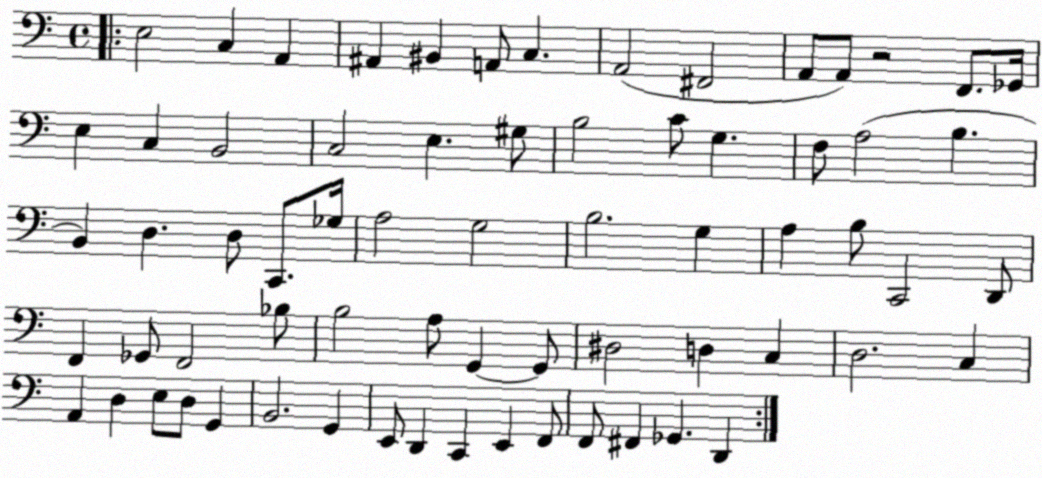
X:1
T:
M:C
L:1/8
K:C clef=bass
|: E,4 C,2 A,,2 | ^A,,2 ^B,,2 =A,, C,3 | (A,,4 ^F,,4 | A,, A,,) z4 F,,3/2 _G,,/2 |
E,2 C,2 B,,4 | C,4 E,3 ^G, | B,4 C G,3 | F, (A,4 B,3 |
B,,2) D,3 D, C,,3/2 _G,/2 | A,4 G,4 | B,6 G,2 | A,2 B, C,,4 D,, |
F,,2 _G,, F,,4 _B, | B,4 A, G,,2- G,, | ^D,4 =D,2 C,2 | D,6 C,2 |
A,,2 D,2 E, D, G,,2 | B,,6 G,,2 | E,, D,,2 C,,2 E,,2 F,, | F,, ^F,,2 _G,,3 D,,2 :|